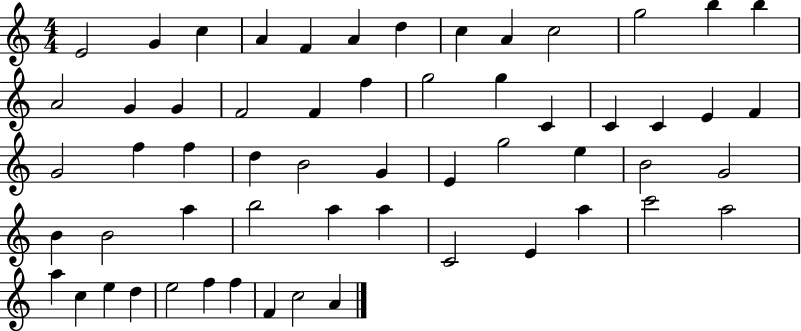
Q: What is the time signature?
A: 4/4